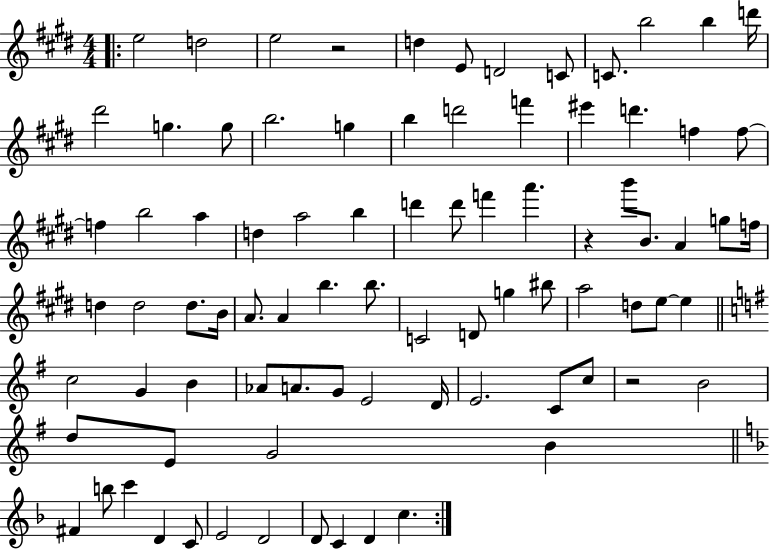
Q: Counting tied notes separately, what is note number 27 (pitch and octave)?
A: D5